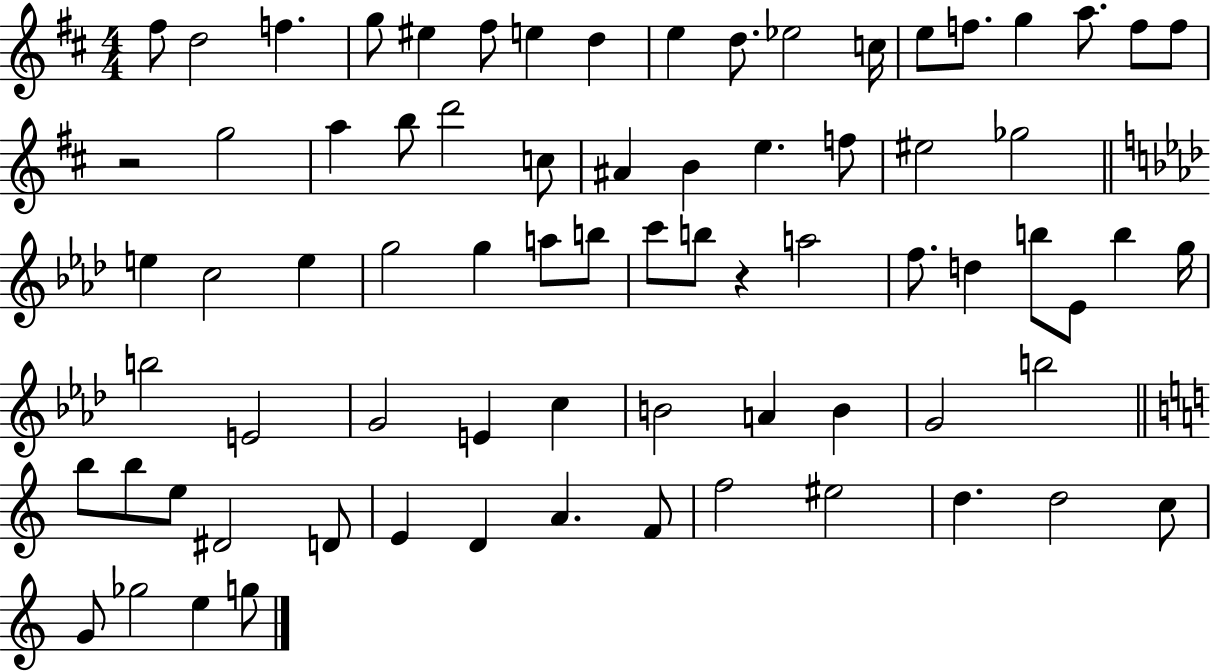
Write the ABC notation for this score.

X:1
T:
M:4/4
L:1/8
K:D
f d4 =f3 | g ^e2 f =e2 d2 | e2 d3/2 _e4 =c/2 | e =f3/2 g2 a3/2 =f =f |
z4 g4 | a2 b d'4 =c | ^A2 B2 e3 =f | ^e4 _g4 ||
K:Ab
=e2 c4 =e2 | g4 g2 =a =b | c' =b z2 =a4 | f3/2 =d2 =b E =b2 g/2 |
=b4 =E4 | G4 =E2 c2 | =B4 =A2 =B2 | G4 =b4 ||
K:C
b b e ^D4 =D | E2 D2 A3 F | f4 ^e4 | d3 d4 c |
G _g4 e2 =g |]